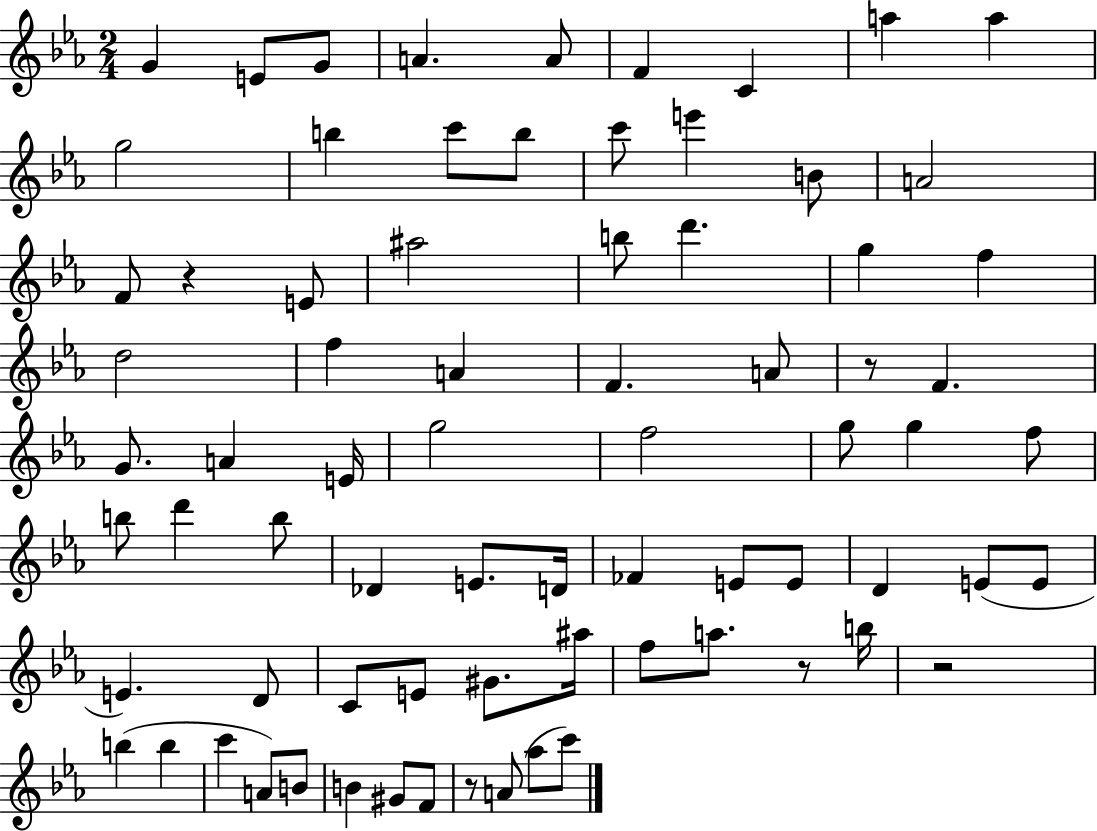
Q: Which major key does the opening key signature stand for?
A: Eb major